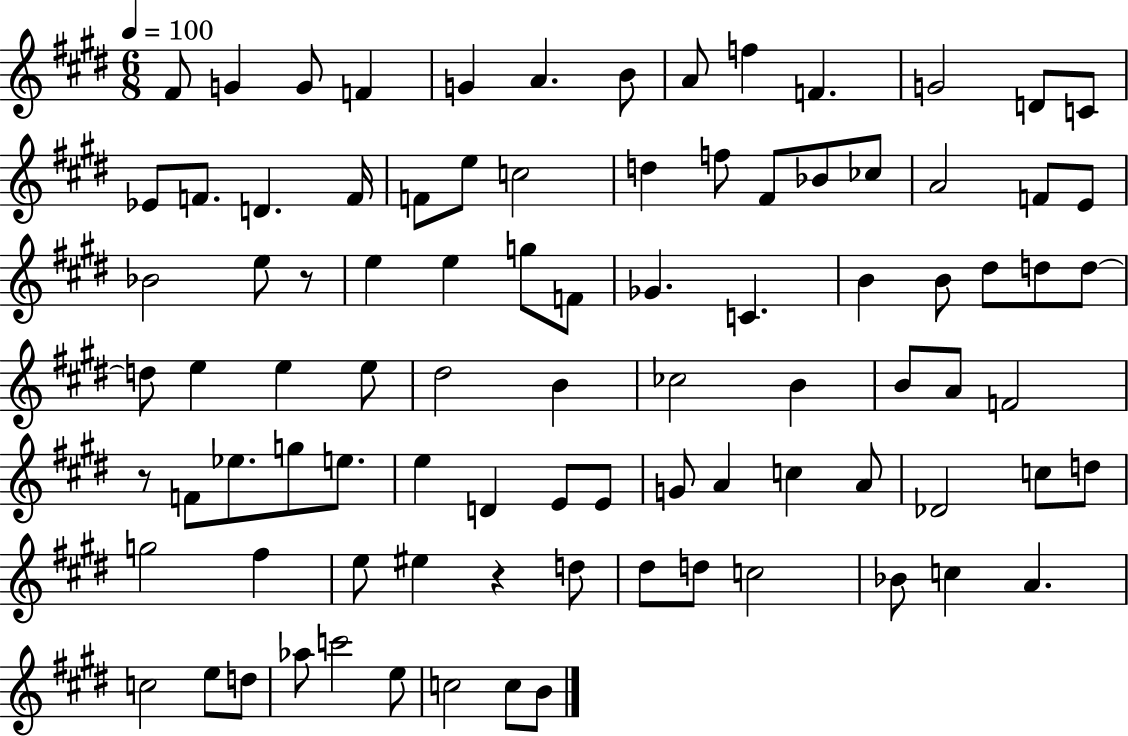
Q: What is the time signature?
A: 6/8